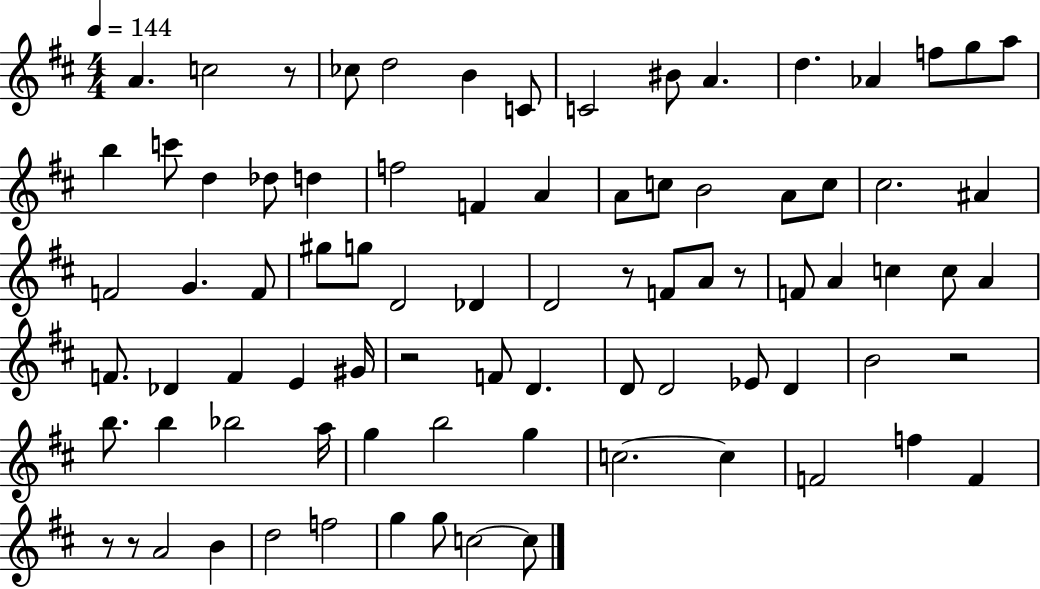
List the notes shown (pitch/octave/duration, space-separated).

A4/q. C5/h R/e Cb5/e D5/h B4/q C4/e C4/h B#4/e A4/q. D5/q. Ab4/q F5/e G5/e A5/e B5/q C6/e D5/q Db5/e D5/q F5/h F4/q A4/q A4/e C5/e B4/h A4/e C5/e C#5/h. A#4/q F4/h G4/q. F4/e G#5/e G5/e D4/h Db4/q D4/h R/e F4/e A4/e R/e F4/e A4/q C5/q C5/e A4/q F4/e. Db4/q F4/q E4/q G#4/s R/h F4/e D4/q. D4/e D4/h Eb4/e D4/q B4/h R/h B5/e. B5/q Bb5/h A5/s G5/q B5/h G5/q C5/h. C5/q F4/h F5/q F4/q R/e R/e A4/h B4/q D5/h F5/h G5/q G5/e C5/h C5/e